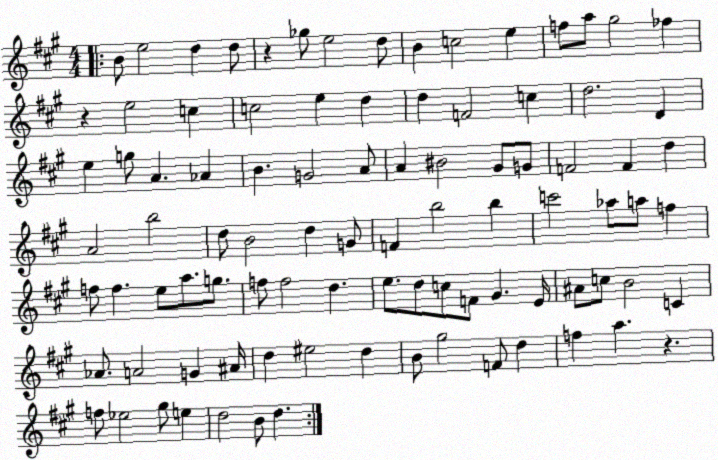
X:1
T:
M:4/4
L:1/8
K:A
|: B e4 d2 d | z2 _g e4 d | B2 =c4 e2 | =f a g4 _f2 |
z2 e4 =c2 | =c4 e2 d2 | d2 =F4 =c2 | d6 D2 |
e2 =g A3 _A2 | B3 =G4 A | A2 ^B4 G =G | =F4 =F2 d2 |
A4 b4 | d B4 d2 =G | =F2 b4 b2 | =c'4 _a =a =f2 |
=f =f3 e a3/2 =g3/2 | =f =f4 d3 | e3/2 d =c =F G3 E/2 | ^A =c B4 =C2 |
_A3/2 =A4 =G2 ^A/2 | d2 ^e4 d2 | B g4 =F d2 | =f2 a3 z3 |
=f _e4 g =e2 | d4 B d3 :|